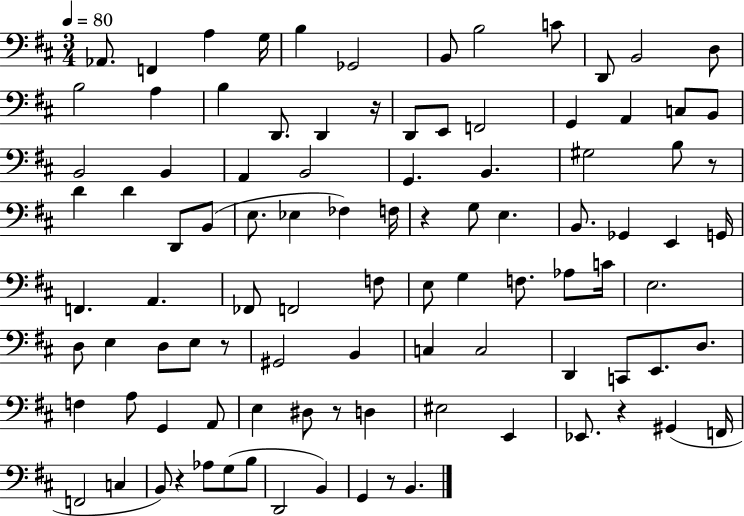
X:1
T:
M:3/4
L:1/8
Q:1/4=80
K:D clef=bass
_A,,3/2 =F,,2 =A,2 G,/2 | B,2 _G,,4 | B,, B,4 =C | D,, B,,4 D, |
B,4 A,2 | B,2 D,,3/2 D,,2 z/2 | D,, E,, =F,,4 | G,,2 A,,2 =C, B,, |
B,,4 B,,2 | A,,2 B,,4 | G,,3 B,,3 | ^G,4 B, z |
D2 D2 D,, (B,, | E,3/2 _E,2 _F,2) =F,/2 | z2 G, E,3 | B,,3/2 _G,,2 E,,2 =G,,/2 |
=F,,3 A,,3 | _F,, =F,,4 =F, | E, G,2 =F,3/2 _A, =C/2 | E,6 |
D, E,2 D, E, z | ^G,,4 B,,2 | =C,2 =C,4 | D,,2 =C,, E,,3/2 D,3/2 |
=F,2 A, G,,2 A,, | E,2 ^D, z =D,2 | ^E,4 =E,,2 | _E,,3/2 z2 (^G,,2 =F,,/2 |
=F,,4 =C,2 | B,,) z2 _A, (G, B, | D,,4 B,,2) | G,,2 z B,,3 |]